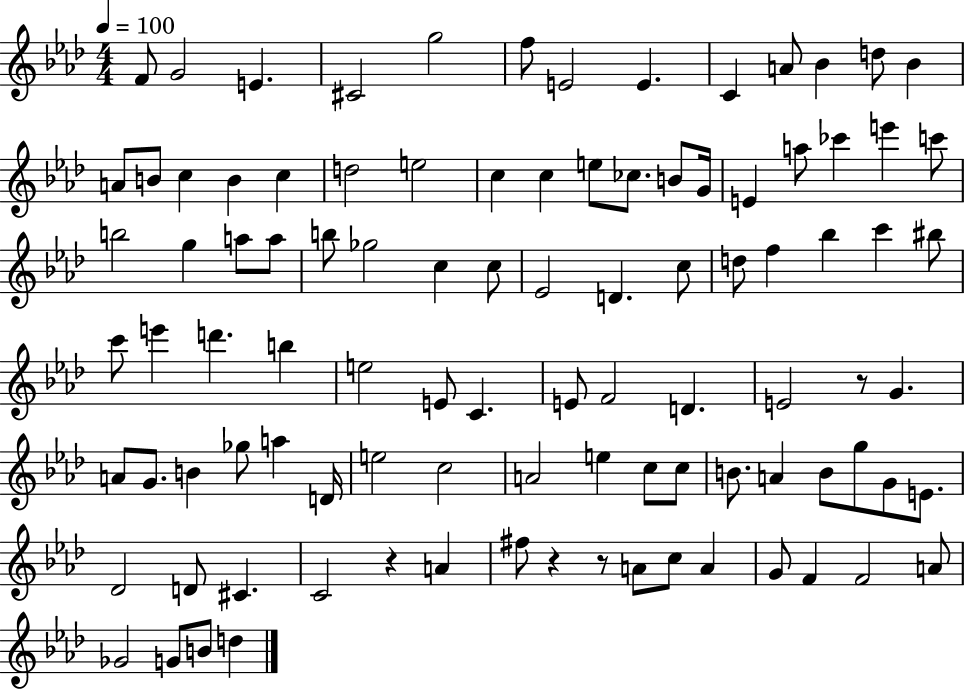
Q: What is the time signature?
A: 4/4